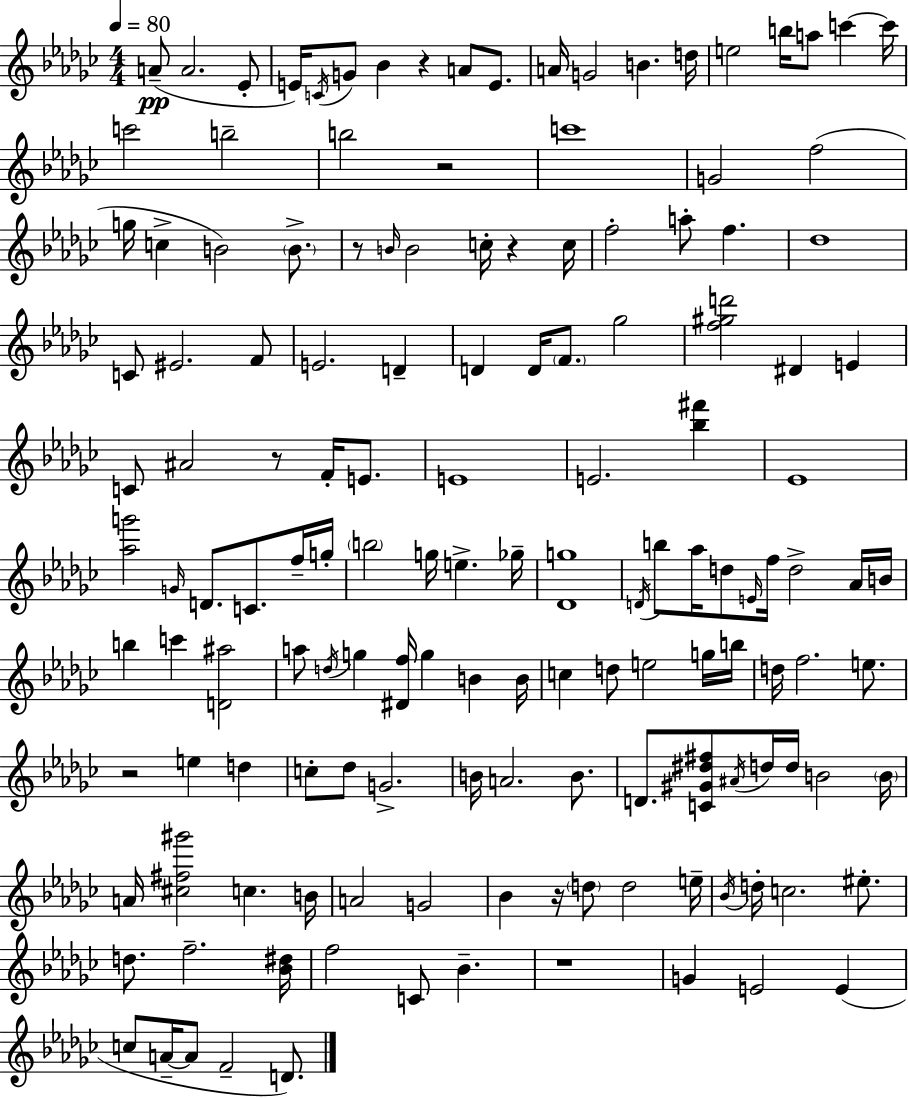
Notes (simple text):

A4/e A4/h. Eb4/e E4/s {C4/s} G4/e Bb4/q R/q A4/e E4/e. A4/s G4/h B4/q. D5/s E5/h B5/s A5/e C6/q C6/s C6/h B5/h B5/h R/h C6/w G4/h F5/h G5/s C5/q B4/h B4/e. R/e {B4/s} B4/h C5/s R/q C5/s F5/h A5/e F5/q. Db5/w C4/e E#4/h. F4/e E4/h. D4/q D4/q D4/s F4/e. Gb5/h [F5,G#5,D6]/h D#4/q E4/q C4/e A#4/h R/e F4/s E4/e. E4/w E4/h. [Bb5,F#6]/q Eb4/w [Ab5,G6]/h {G4/s} D4/e. C4/e. F5/s G5/s B5/h G5/s E5/q. Gb5/s [Db4,G5]/w {D4/s} B5/e Ab5/s D5/e {E4/s} F5/s D5/h Ab4/s B4/s B5/q C6/q [D4,A#5]/h A5/e {D5/s} G5/q [D#4,F5]/s G5/q B4/q B4/s C5/q D5/e E5/h G5/s B5/s D5/s F5/h. E5/e. R/h E5/q D5/q C5/e Db5/e G4/h. B4/s A4/h. B4/e. D4/e. [C4,G#4,D#5,F#5]/e {A#4/s} D5/s D5/s B4/h B4/s A4/s [C#5,F#5,G#6]/h C5/q. B4/s A4/h G4/h Bb4/q R/s D5/e D5/h E5/s {Bb4/s} D5/s C5/h. E#5/e. D5/e. F5/h. [Bb4,D#5]/s F5/h C4/e Bb4/q. R/w G4/q E4/h E4/q C5/e A4/s A4/e F4/h D4/e.